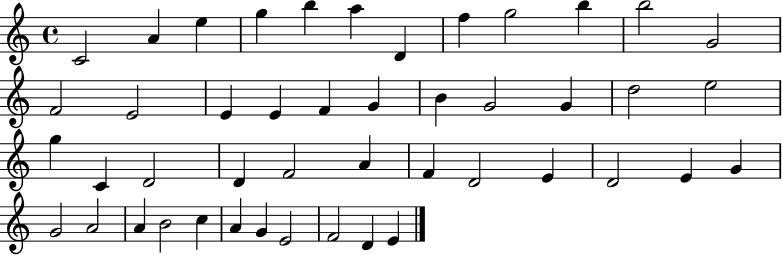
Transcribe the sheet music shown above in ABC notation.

X:1
T:
M:C
L:1/8
K:C
C4 A2 e2 | g2 b2 a2 D2 | f2 g4 b2 | b4 G4 |
F4 E4 | E2 E2 F2 G2 | B2 G4 G2 | d4 e4 |
g2 C2 D4 | D2 F4 A2 | F2 D4 E2 | D4 E2 G2 |
G4 A4 | A2 B4 c2 | A2 G2 E4 | F4 D2 E2 |]